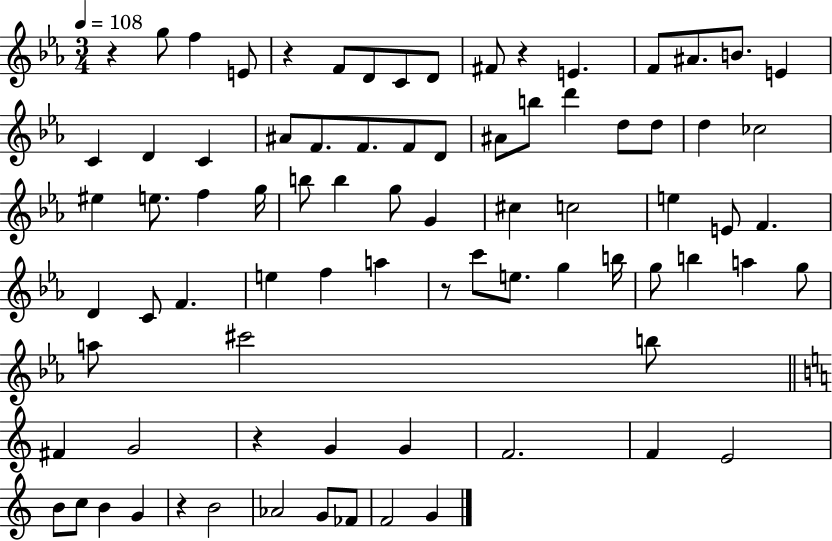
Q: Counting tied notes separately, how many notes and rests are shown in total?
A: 81